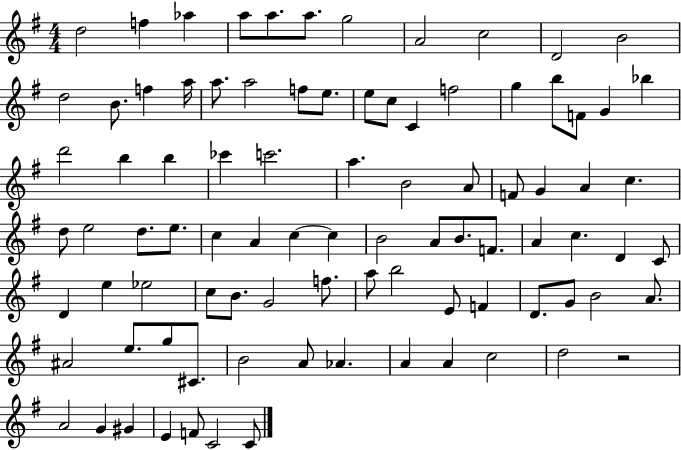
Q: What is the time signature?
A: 4/4